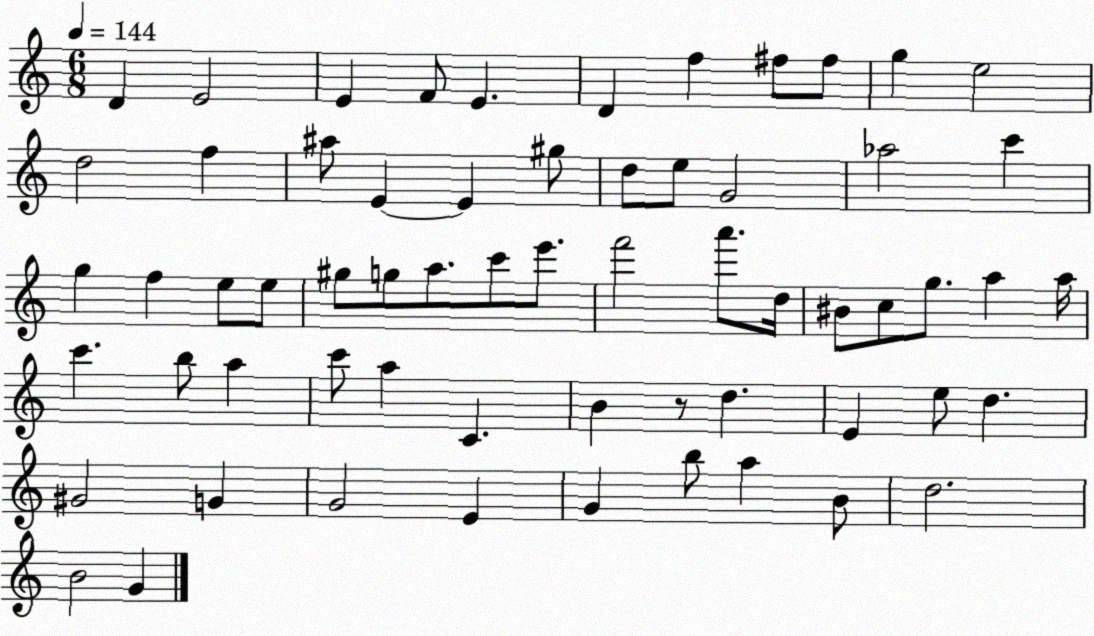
X:1
T:
M:6/8
L:1/8
Q:1/4=144
K:C
D2 E4 | E2 F E3 | D2 f2 ^f ^f | g2 e4 |
d4 f2 | ^a E2- E2 ^g | d e G4 | _a4 c'2 |
g2 f2 e e | ^g =g a3/2 c' e'3/2 | f'4 a'3/2 d/2 | ^B c g3/2 a2 a/2 |
c'3 b a2 | c' a2 C3 | B2 z d3 | E2 e d3 |
^G4 =G2 | G4 E2 | G2 b a2 B | d6 |
B4 G2 |]